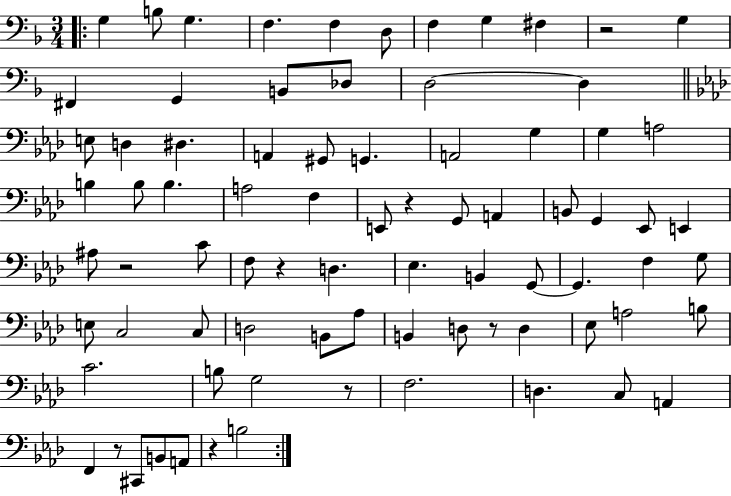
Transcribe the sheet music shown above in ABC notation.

X:1
T:
M:3/4
L:1/8
K:F clef=bass
|: G,2 =B, G,3 | F,3 F,2 D, | F,2 G,2 ^F,2 | z4 G,2 |
^F,,2 G,,2 =B,, _D, | D,4- D,2 ||
K:Fm clef=bass
=E, =D,2 ^D,3 | =A,,2 ^G,, =G,,3 | =A,,4 G,2 | G,2 =A,4 |
=B,2 =B, =B,3 | =A,4 F,2 | =E,, z2 G,, =A,,2 | =B,, G,,2 E,, =E,,2 |
^A, z4 C | F, z2 =D,3 | E,3 =B,,2 G,,- | G,,3 F,2 G, |
=E, C,4 C, | =D,4 =B,, A, | =B,,2 =D, z =D,2 | E, =A,4 =B, |
C6 | =B, G,4 z | F,6 | =D,3 C, =A,,2 |
F,,2 z ^C,, =B,, =A,, | z2 =B,4 :|